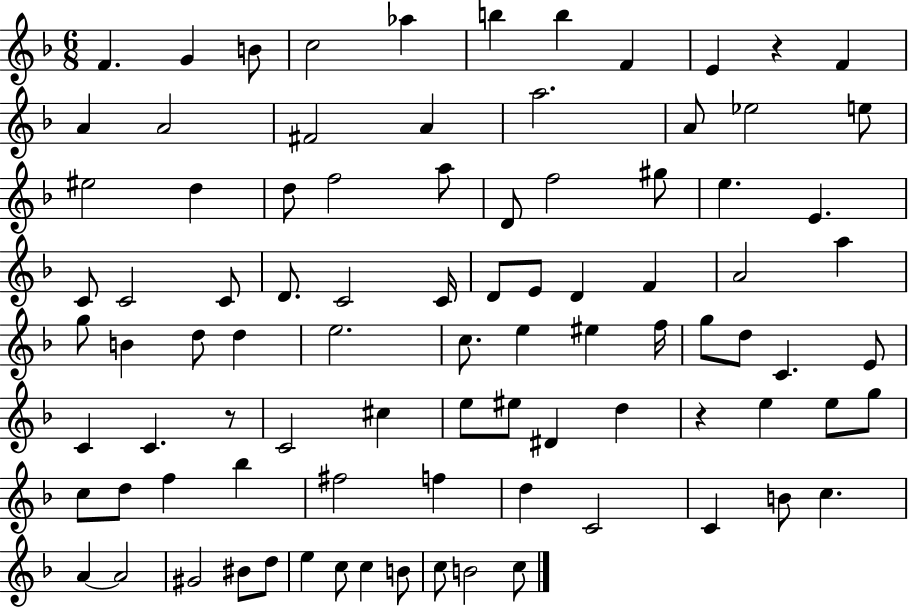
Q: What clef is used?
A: treble